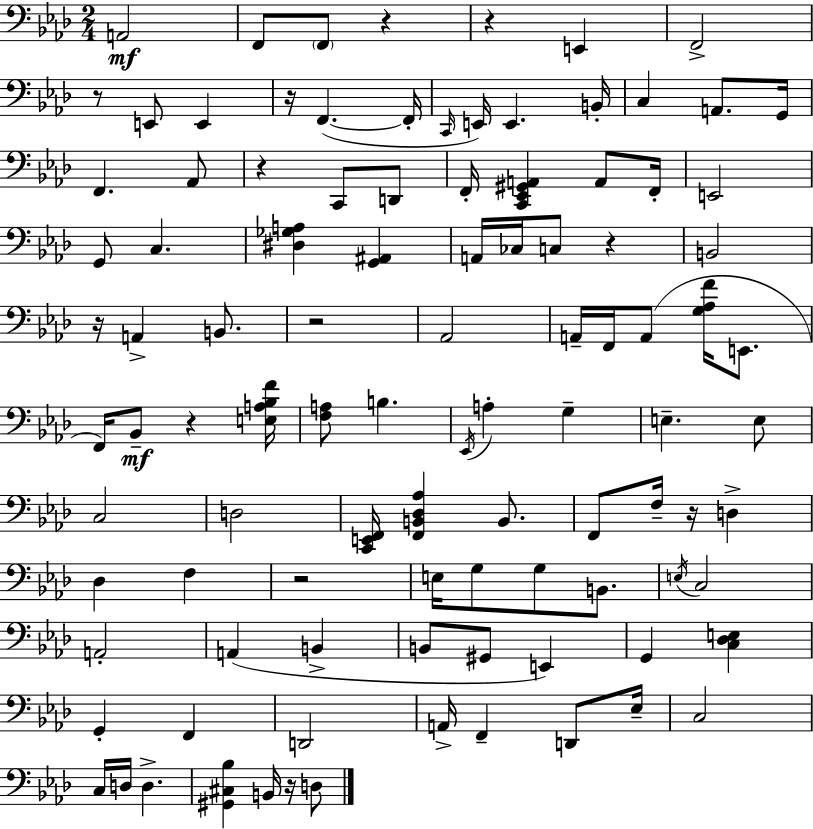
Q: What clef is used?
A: bass